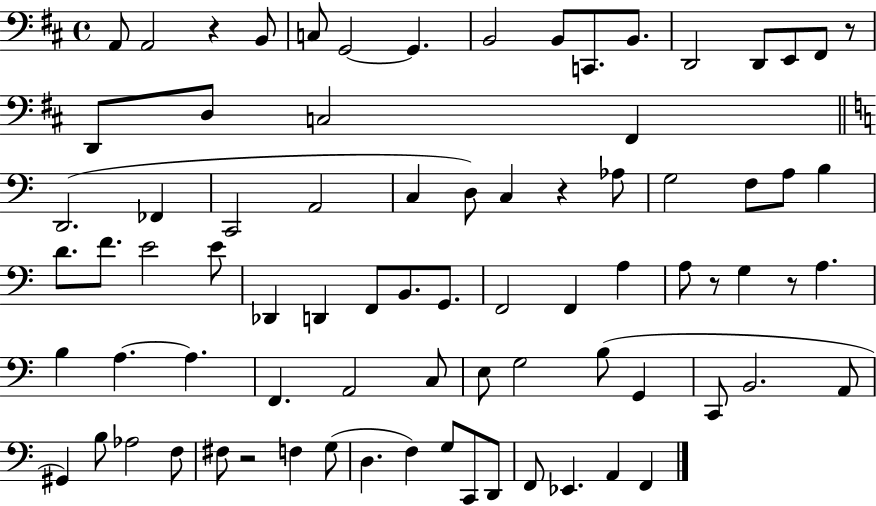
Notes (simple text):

A2/e A2/h R/q B2/e C3/e G2/h G2/q. B2/h B2/e C2/e. B2/e. D2/h D2/e E2/e F#2/e R/e D2/e D3/e C3/h F#2/q D2/h. Fb2/q C2/h A2/h C3/q D3/e C3/q R/q Ab3/e G3/h F3/e A3/e B3/q D4/e. F4/e. E4/h E4/e Db2/q D2/q F2/e B2/e. G2/e. F2/h F2/q A3/q A3/e R/e G3/q R/e A3/q. B3/q A3/q. A3/q. F2/q. A2/h C3/e E3/e G3/h B3/e G2/q C2/e B2/h. A2/e G#2/q B3/e Ab3/h F3/e F#3/e R/h F3/q G3/e D3/q. F3/q G3/e C2/e D2/e F2/e Eb2/q. A2/q F2/q